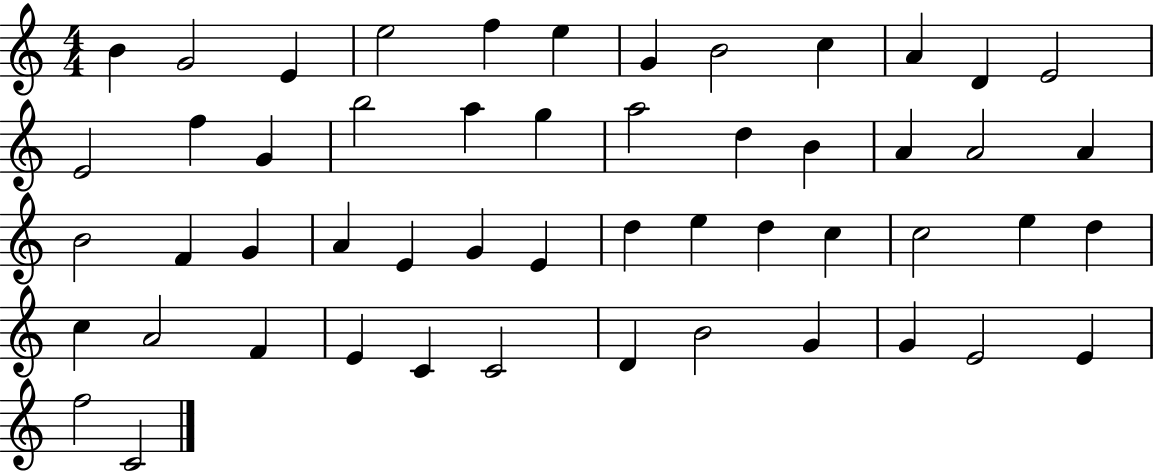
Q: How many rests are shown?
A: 0